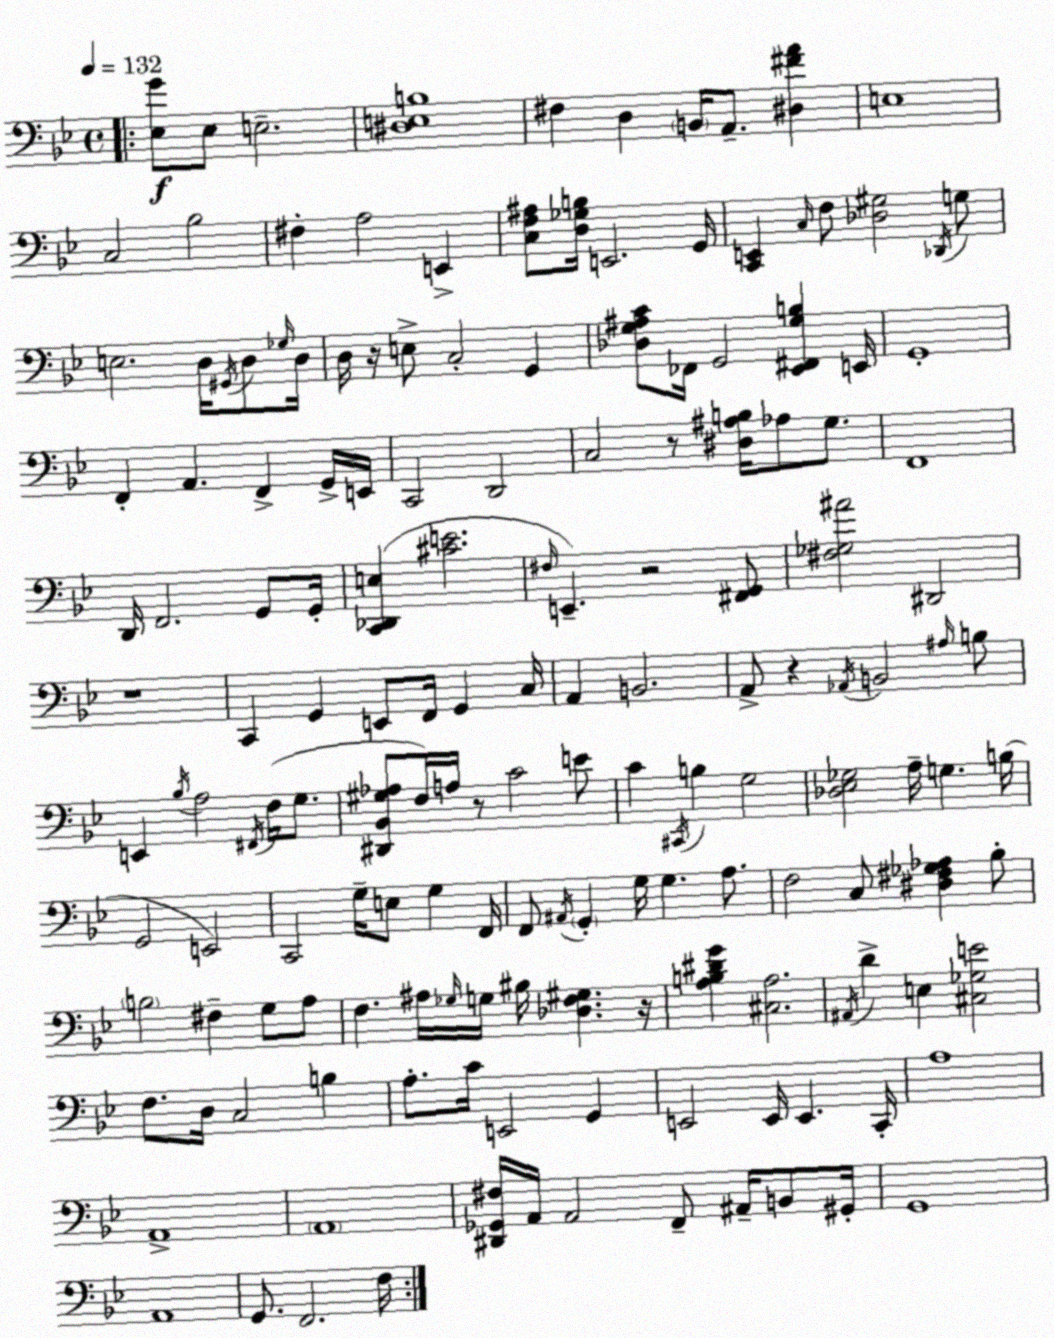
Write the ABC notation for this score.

X:1
T:
M:C
L:1/8
Q:1/4=132
K:Gm clef=bass
|: !f![E,G] E, !tenuto!=E,6 | [^D,=E,=B,]8 | ^F,2 D,2 =B,,/2 !tenuto!A,,3/2 [^D,^FA]2 | =E,8 |
C,4 B,4 | .^F,2 A,4 !accent!=E,,2 | [C,F,^A,] [D,_G,=B,]/2 =E,,6 =G,,/2 | [C,,=E,,]2 {C,/2} F, [_D,^G,]4 {/_D,,/2} =G, |
=E,6 D,/2 {/^G,,/2} D, {_G,/2} D,/2 | D,/2 z/2 !accent!=E, .C,4 G,,2 | [_D,G,^A,C] _F,,/2 G,,4 [E,,^F,,G,=B,]2 =E,,/2 | .G,,8 |
.F,,2 A,,3 !accent!F,,2 !accent!G,,/2 =E,,/2 | C,,4 D,,4 | C,4 z [^D,^A,=B,]/2 _A, G,3/2 | F,,8 |
D,,/2 F,,6 G,, .G,,/2 | ([C,,_D,,=E,]2 [^C=E]6 | {^F,/2} !tenuto!=E,,3) z4 [^F,,G,,] | [^F,_G,^A]4 ^D,,4 |
z8 | C,,2 G,,2 =E,, F,,/2 G,,2 C,/2 | A,,2 =B,,6 | !accent!A,, z2 {/_A,,/2} =B,,4 {^A,/2} =B, |
=E,,2 {/B,/2} A,4 {/^F,,/2} (=F,/2 G,3/2 | [^D,,B,,^G,_A,] F,/2) =A,/2 z C4 =E | C2 {/^C,,/2} =B,2 G,4 | [_D,E,_G,]4 !tenuto!A,/2 =G,3 (=B,/2 |
G,,4 =E,,4) | C,,4 !tenuto!G,/2 =E, G,2 F,,/2 | F,, {/^A,,/2} .G,,2 G,/2 G,3 =A,3/2 | F,4 C, [^D,^F,_G,_A,]2 .B, |
=B,4 !tenuto!^F,2 G, A, | F,3 ^A,/2 {_G,/2} =G,/2 ^B,/2 [_D,F,^G,]3 z/2 | [A,=B,^DG]2 [^C,A,]6 | {/^A,,/2} !accent!D2 =E,2 [^C,_G,=E]4 |
F,3/2 D,/2 C,4 =B,2 | .A,3/2 C/2 =E,,4 G,,2 | =E,,4 =E,,/2 =E,,3 .C,,/2 | A,8 |
!accent!A,,8 | A,,8 | [^D,,_G,,^F,]/2 A,,/2 A,,4 !tenuto!=F,, !tenuto!^A,,/2 =B,, .^G,,/2 | G,,8 |
A,,8 | G,,3/2 F,,6 F,/2 :|